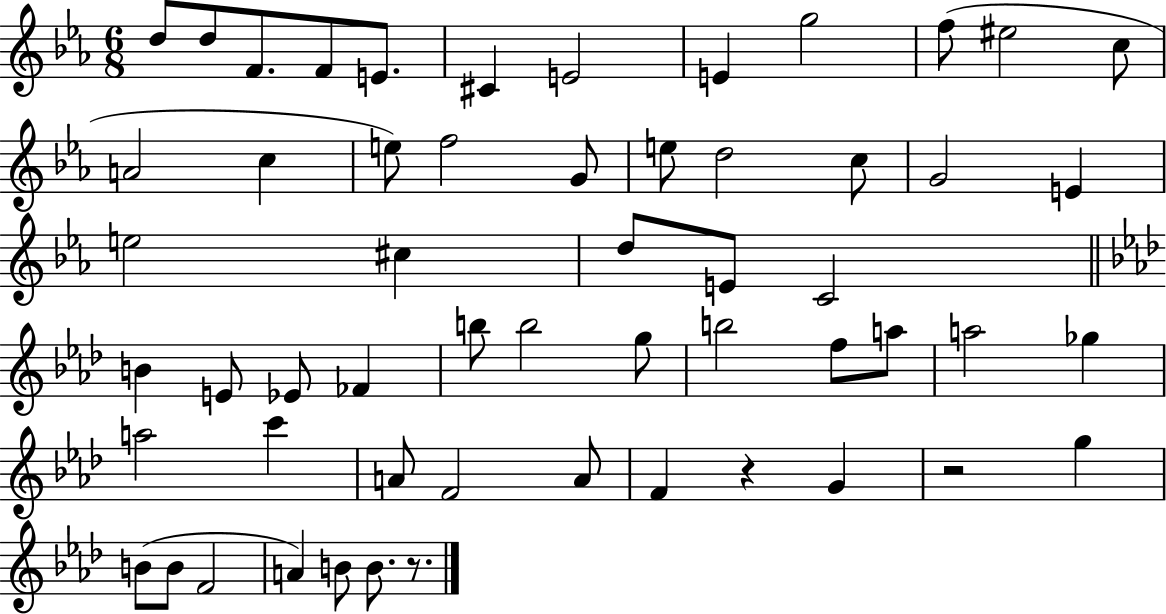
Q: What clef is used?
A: treble